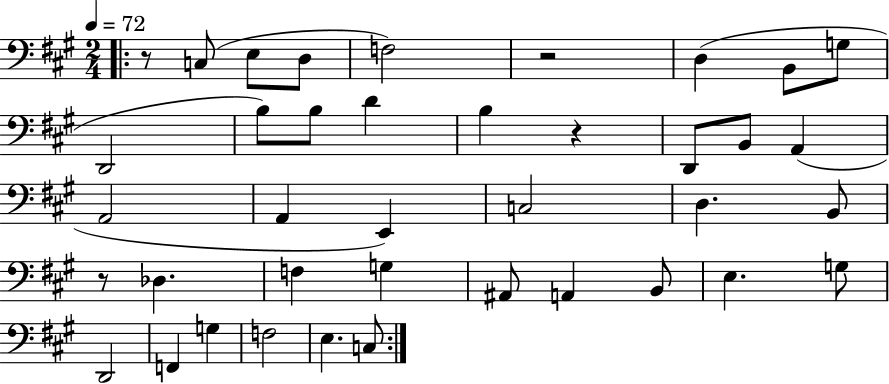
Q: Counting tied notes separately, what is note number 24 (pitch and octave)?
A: G3